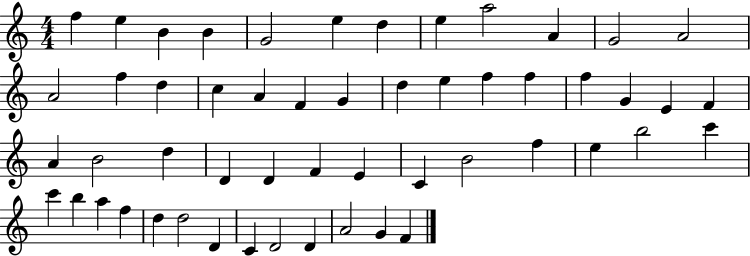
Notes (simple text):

F5/q E5/q B4/q B4/q G4/h E5/q D5/q E5/q A5/h A4/q G4/h A4/h A4/h F5/q D5/q C5/q A4/q F4/q G4/q D5/q E5/q F5/q F5/q F5/q G4/q E4/q F4/q A4/q B4/h D5/q D4/q D4/q F4/q E4/q C4/q B4/h F5/q E5/q B5/h C6/q C6/q B5/q A5/q F5/q D5/q D5/h D4/q C4/q D4/h D4/q A4/h G4/q F4/q